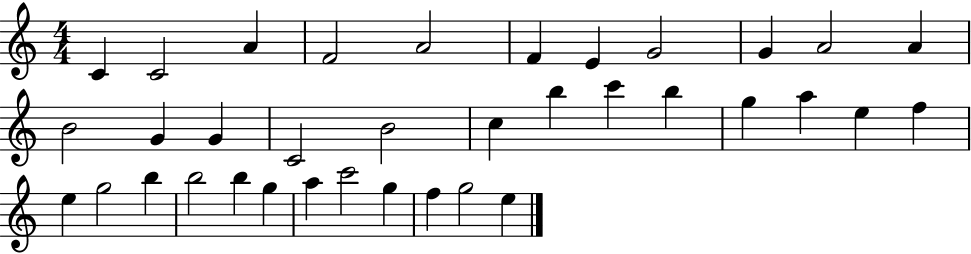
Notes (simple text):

C4/q C4/h A4/q F4/h A4/h F4/q E4/q G4/h G4/q A4/h A4/q B4/h G4/q G4/q C4/h B4/h C5/q B5/q C6/q B5/q G5/q A5/q E5/q F5/q E5/q G5/h B5/q B5/h B5/q G5/q A5/q C6/h G5/q F5/q G5/h E5/q